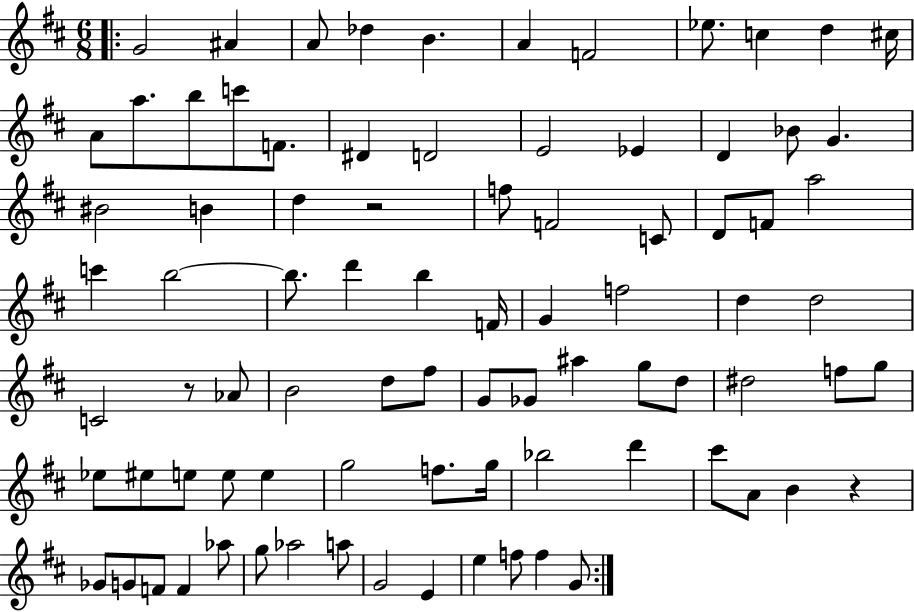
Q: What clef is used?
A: treble